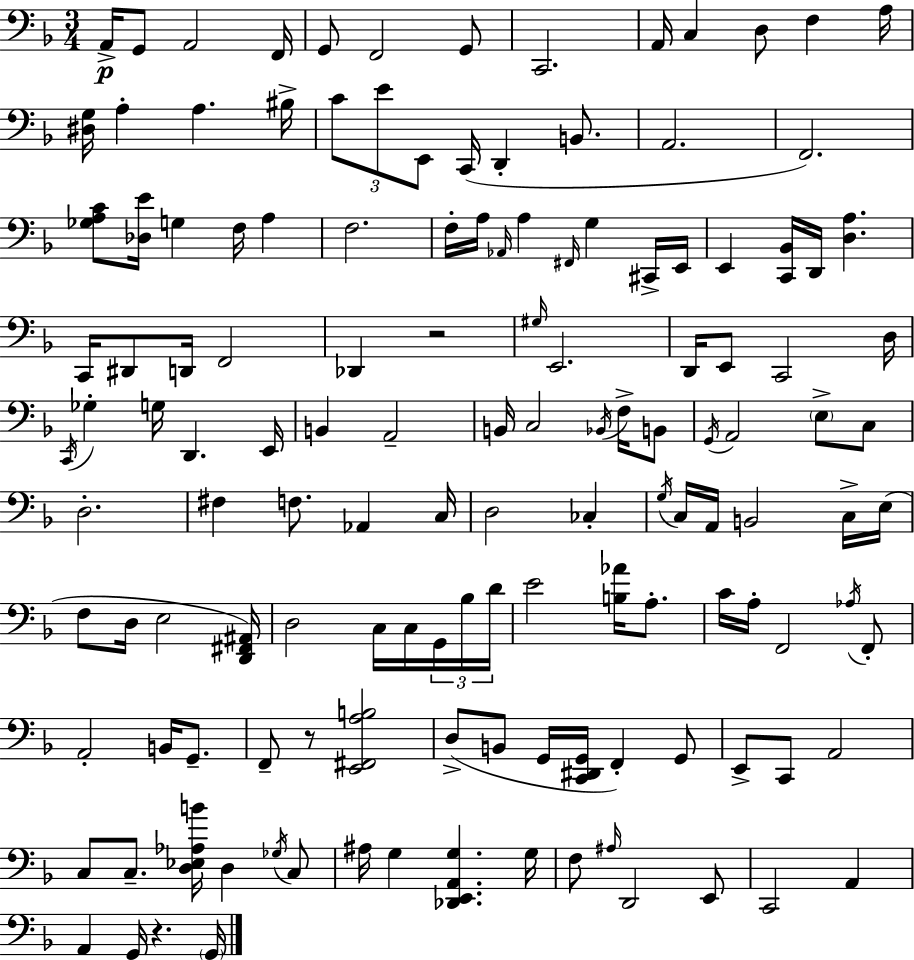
A2/s G2/e A2/h F2/s G2/e F2/h G2/e C2/h. A2/s C3/q D3/e F3/q A3/s [D#3,G3]/s A3/q A3/q. B#3/s 3(C4/e E4/e E2/e) C2/s D2/q B2/e. A2/h. F2/h. [Gb3,A3,C4]/e [Db3,E4]/s G3/q F3/s A3/q F3/h. F3/s A3/s {Ab2/s} A3/q {F#2/s} G3/q C#2/s E2/s E2/q [C2,Bb2]/s D2/s [D3,A3]/q. C2/s D#2/e D2/s F2/h Db2/q R/h {G#3/s} E2/h. D2/s E2/e C2/h D3/s {C2/s} Gb3/q G3/s D2/q. E2/s B2/q A2/h B2/s C3/h {Bb2/s} F3/s B2/e {G2/s} A2/h E3/e C3/e D3/h. F#3/q F3/e. Ab2/q C3/s D3/h Cb3/q {G3/s} C3/s A2/s B2/h C3/s E3/s F3/e D3/s E3/h [D2,F#2,A#2]/s D3/h C3/s C3/s 3(G2/s Bb3/s D4/s) E4/h [B3,Ab4]/s A3/e. C4/s A3/s F2/h {Ab3/s} F2/e A2/h B2/s G2/e. F2/e R/e [E2,F#2,A3,B3]/h D3/e B2/e G2/s [C2,D#2,G2]/s F2/q G2/e E2/e C2/e A2/h C3/e C3/e. [D3,Eb3,Ab3,B4]/s D3/q {Gb3/s} C3/e A#3/s G3/q [Db2,E2,A2,G3]/q. G3/s F3/e {A#3/s} D2/h E2/e C2/h A2/q A2/q G2/s R/q. G2/s